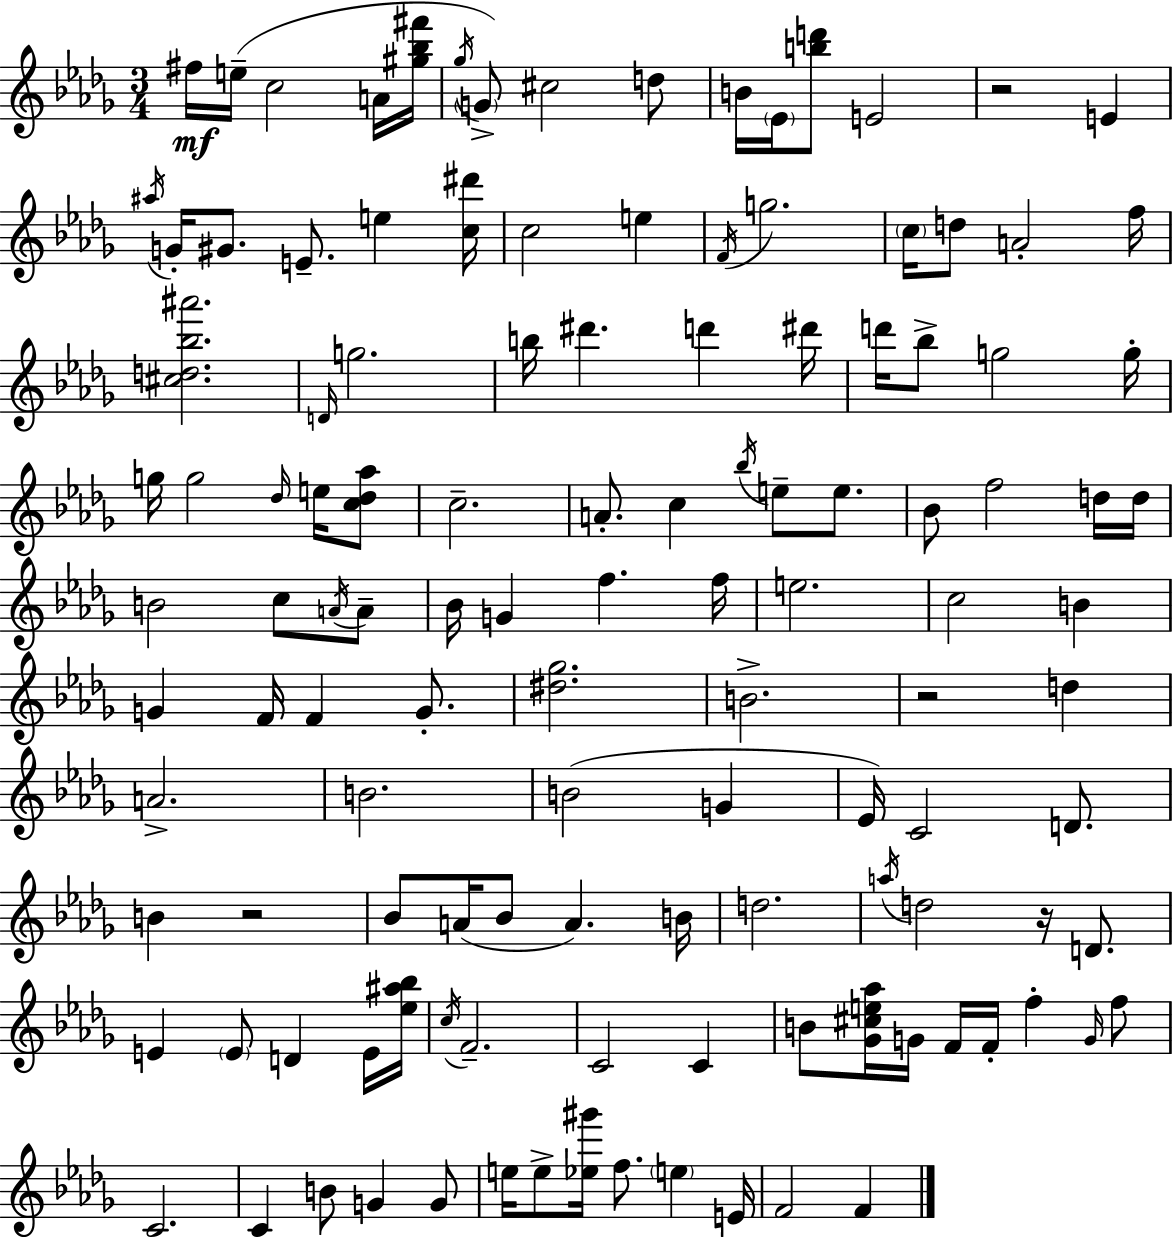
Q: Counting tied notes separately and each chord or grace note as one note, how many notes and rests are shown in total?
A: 123